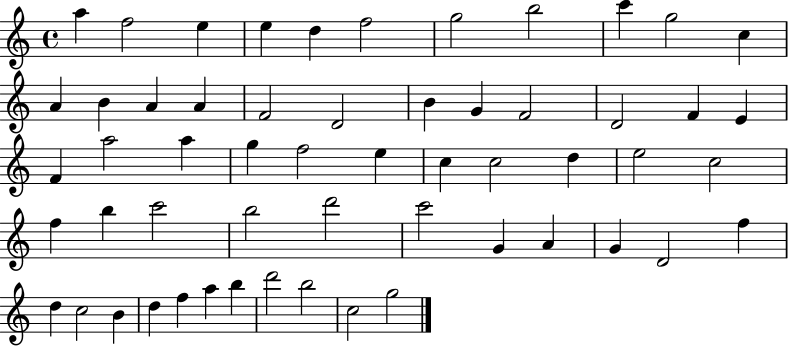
{
  \clef treble
  \time 4/4
  \defaultTimeSignature
  \key c \major
  a''4 f''2 e''4 | e''4 d''4 f''2 | g''2 b''2 | c'''4 g''2 c''4 | \break a'4 b'4 a'4 a'4 | f'2 d'2 | b'4 g'4 f'2 | d'2 f'4 e'4 | \break f'4 a''2 a''4 | g''4 f''2 e''4 | c''4 c''2 d''4 | e''2 c''2 | \break f''4 b''4 c'''2 | b''2 d'''2 | c'''2 g'4 a'4 | g'4 d'2 f''4 | \break d''4 c''2 b'4 | d''4 f''4 a''4 b''4 | d'''2 b''2 | c''2 g''2 | \break \bar "|."
}